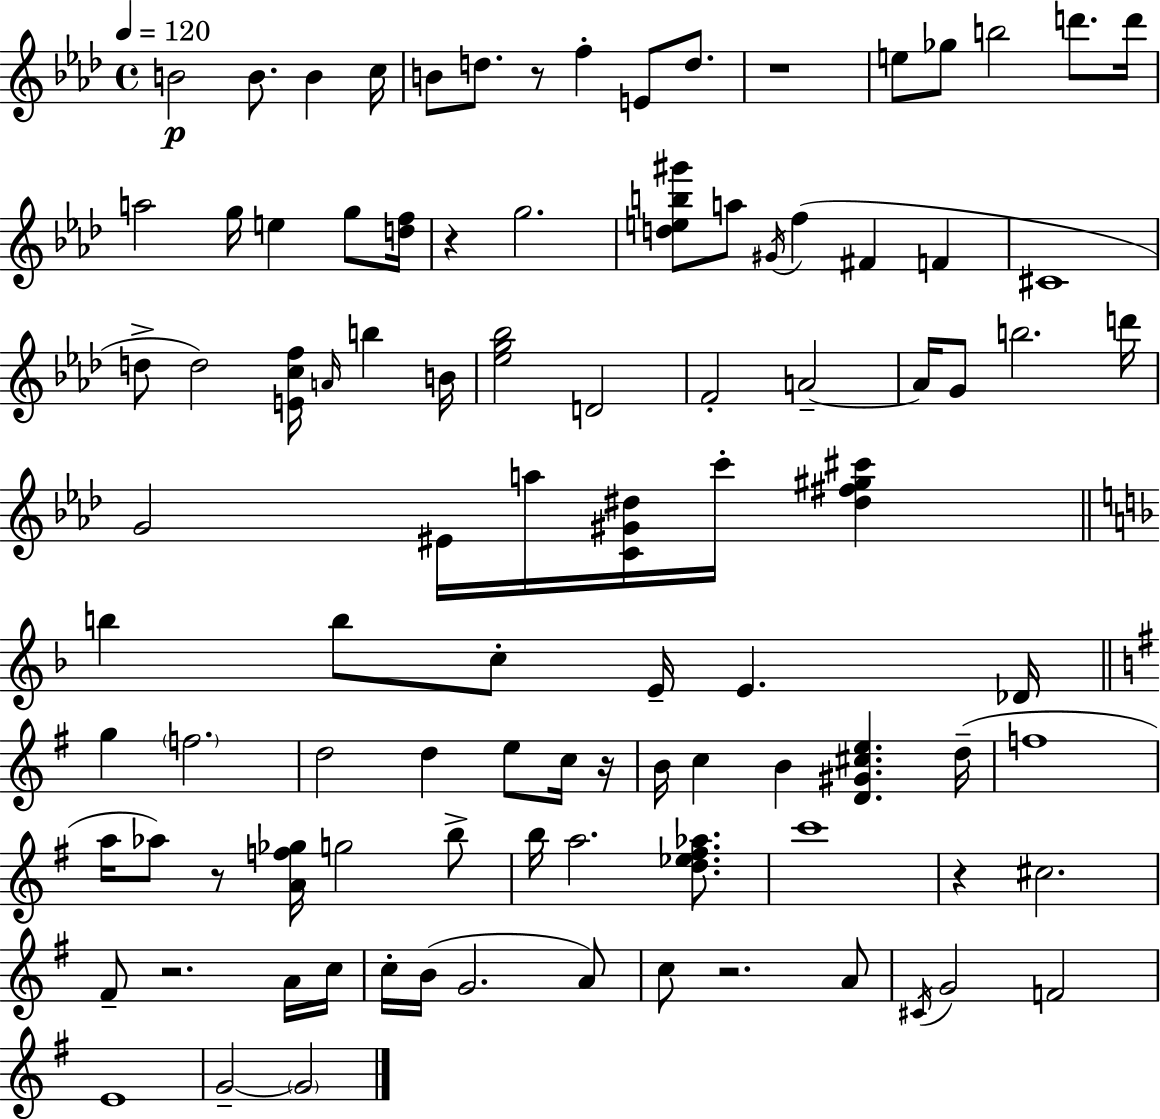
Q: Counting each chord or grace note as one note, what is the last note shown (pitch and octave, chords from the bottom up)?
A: G4